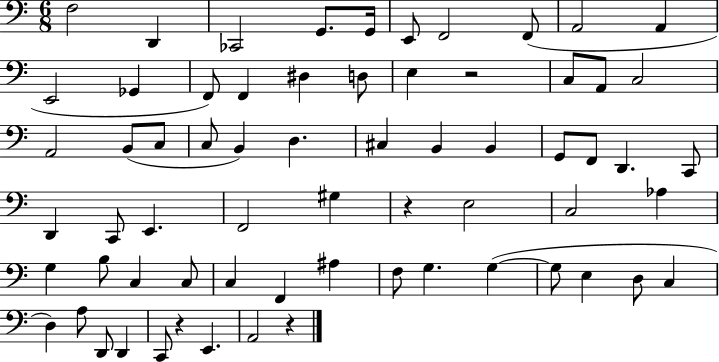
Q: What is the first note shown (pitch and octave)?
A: F3